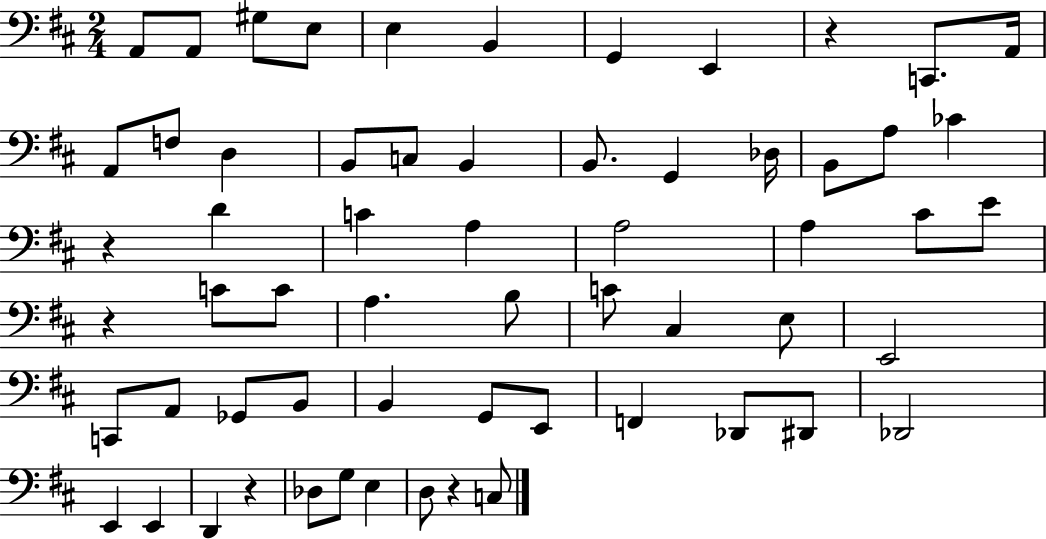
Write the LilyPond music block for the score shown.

{
  \clef bass
  \numericTimeSignature
  \time 2/4
  \key d \major
  a,8 a,8 gis8 e8 | e4 b,4 | g,4 e,4 | r4 c,8. a,16 | \break a,8 f8 d4 | b,8 c8 b,4 | b,8. g,4 des16 | b,8 a8 ces'4 | \break r4 d'4 | c'4 a4 | a2 | a4 cis'8 e'8 | \break r4 c'8 c'8 | a4. b8 | c'8 cis4 e8 | e,2 | \break c,8 a,8 ges,8 b,8 | b,4 g,8 e,8 | f,4 des,8 dis,8 | des,2 | \break e,4 e,4 | d,4 r4 | des8 g8 e4 | d8 r4 c8 | \break \bar "|."
}